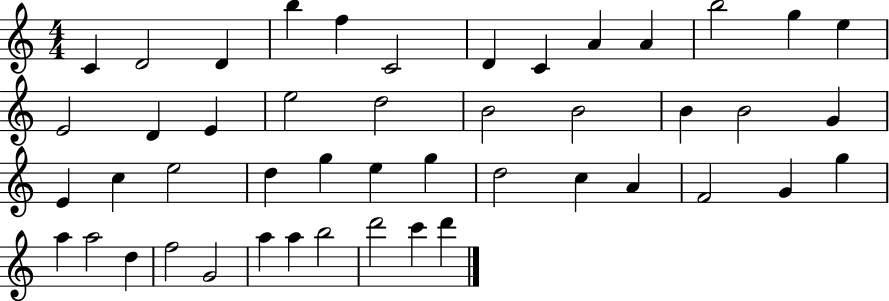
C4/q D4/h D4/q B5/q F5/q C4/h D4/q C4/q A4/q A4/q B5/h G5/q E5/q E4/h D4/q E4/q E5/h D5/h B4/h B4/h B4/q B4/h G4/q E4/q C5/q E5/h D5/q G5/q E5/q G5/q D5/h C5/q A4/q F4/h G4/q G5/q A5/q A5/h D5/q F5/h G4/h A5/q A5/q B5/h D6/h C6/q D6/q